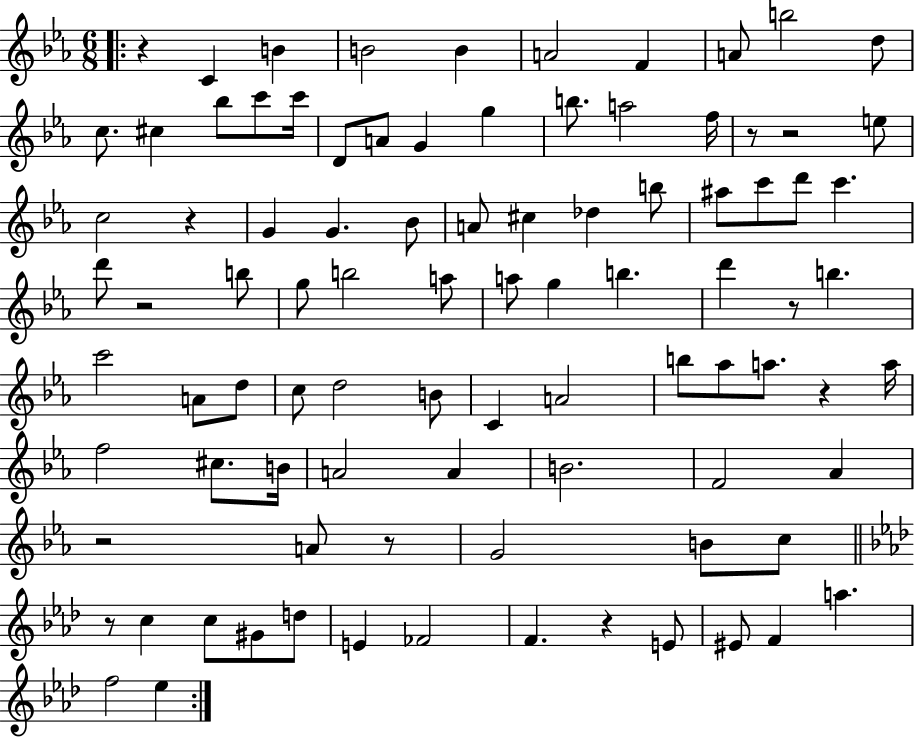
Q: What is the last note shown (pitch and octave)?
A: Eb5